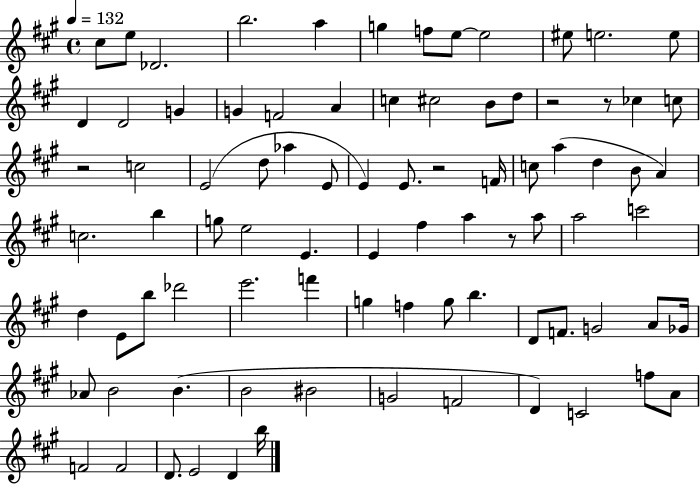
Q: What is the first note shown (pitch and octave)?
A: C#5